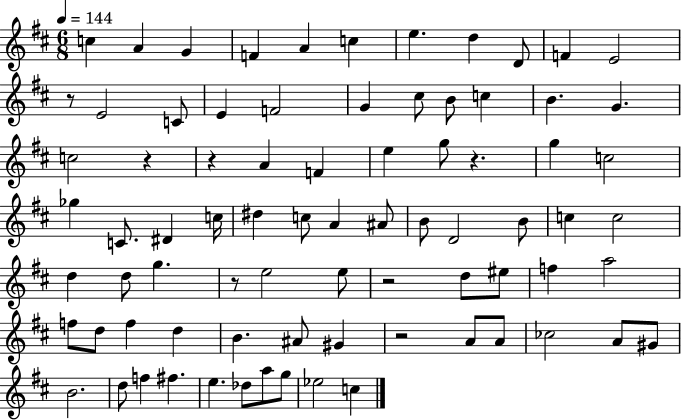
C5/q A4/q G4/q F4/q A4/q C5/q E5/q. D5/q D4/e F4/q E4/h R/e E4/h C4/e E4/q F4/h G4/q C#5/e B4/e C5/q B4/q. G4/q. C5/h R/q R/q A4/q F4/q E5/q G5/e R/q. G5/q C5/h Gb5/q C4/e. D#4/q C5/s D#5/q C5/e A4/q A#4/e B4/e D4/h B4/e C5/q C5/h D5/q D5/e G5/q. R/e E5/h E5/e R/h D5/e E#5/e F5/q A5/h F5/e D5/e F5/q D5/q B4/q. A#4/e G#4/q R/h A4/e A4/e Cb5/h A4/e G#4/e B4/h. D5/e F5/q F#5/q. E5/q. Db5/e A5/e G5/e Eb5/h C5/q